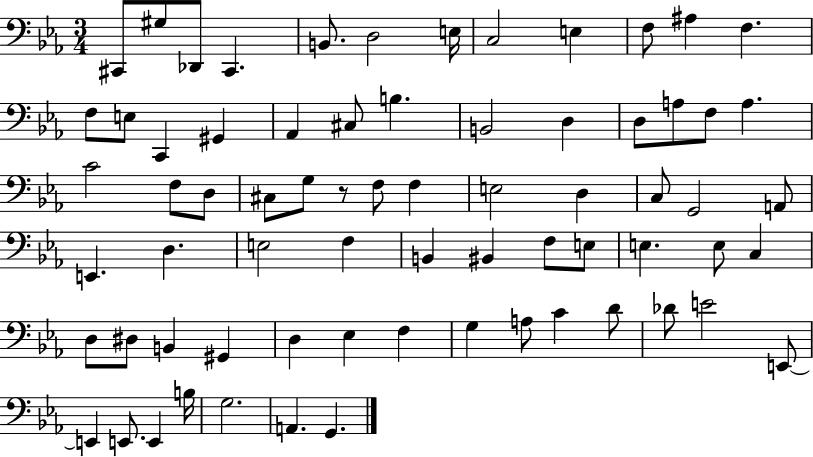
{
  \clef bass
  \numericTimeSignature
  \time 3/4
  \key ees \major
  cis,8 gis8 des,8 cis,4. | b,8. d2 e16 | c2 e4 | f8 ais4 f4. | \break f8 e8 c,4 gis,4 | aes,4 cis8 b4. | b,2 d4 | d8 a8 f8 a4. | \break c'2 f8 d8 | cis8 g8 r8 f8 f4 | e2 d4 | c8 g,2 a,8 | \break e,4. d4. | e2 f4 | b,4 bis,4 f8 e8 | e4. e8 c4 | \break d8 dis8 b,4 gis,4 | d4 ees4 f4 | g4 a8 c'4 d'8 | des'8 e'2 e,8~ | \break e,4 e,8. e,4 b16 | g2. | a,4. g,4. | \bar "|."
}